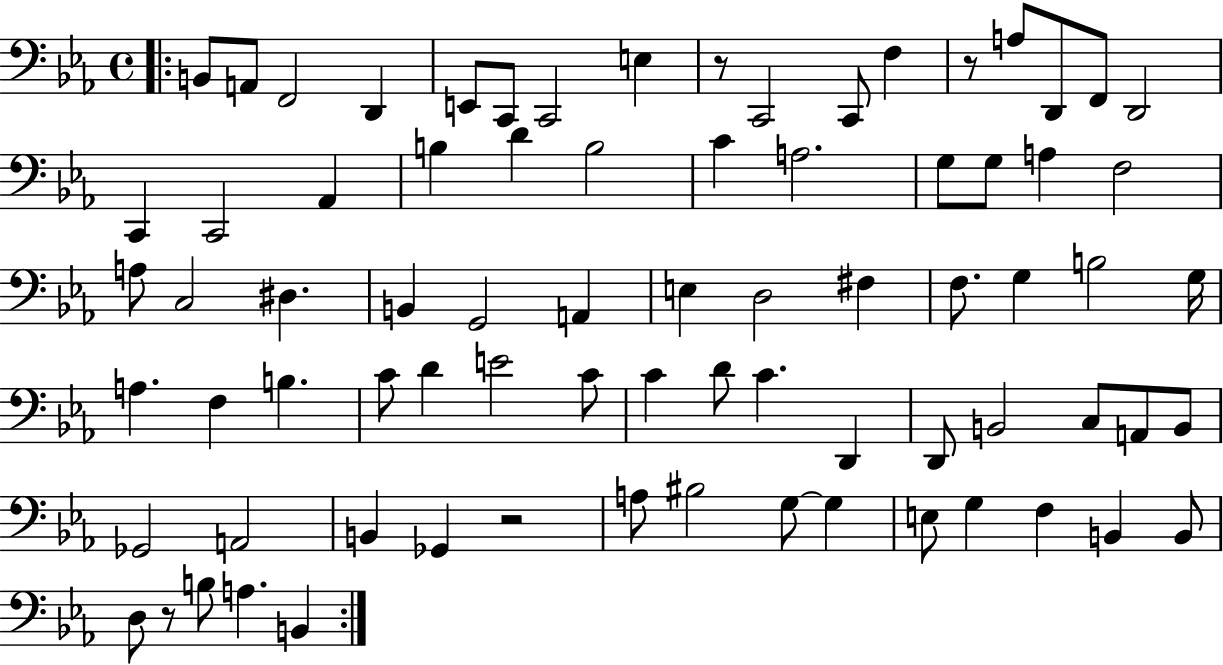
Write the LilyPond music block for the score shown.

{
  \clef bass
  \time 4/4
  \defaultTimeSignature
  \key ees \major
  \repeat volta 2 { \bar ".|:" b,8 a,8 f,2 d,4 | e,8 c,8 c,2 e4 | r8 c,2 c,8 f4 | r8 a8 d,8 f,8 d,2 | \break c,4 c,2 aes,4 | b4 d'4 b2 | c'4 a2. | g8 g8 a4 f2 | \break a8 c2 dis4. | b,4 g,2 a,4 | e4 d2 fis4 | f8. g4 b2 g16 | \break a4. f4 b4. | c'8 d'4 e'2 c'8 | c'4 d'8 c'4. d,4 | d,8 b,2 c8 a,8 b,8 | \break ges,2 a,2 | b,4 ges,4 r2 | a8 bis2 g8~ g4 | e8 g4 f4 b,4 b,8 | \break d8 r8 b8 a4. b,4 | }
}